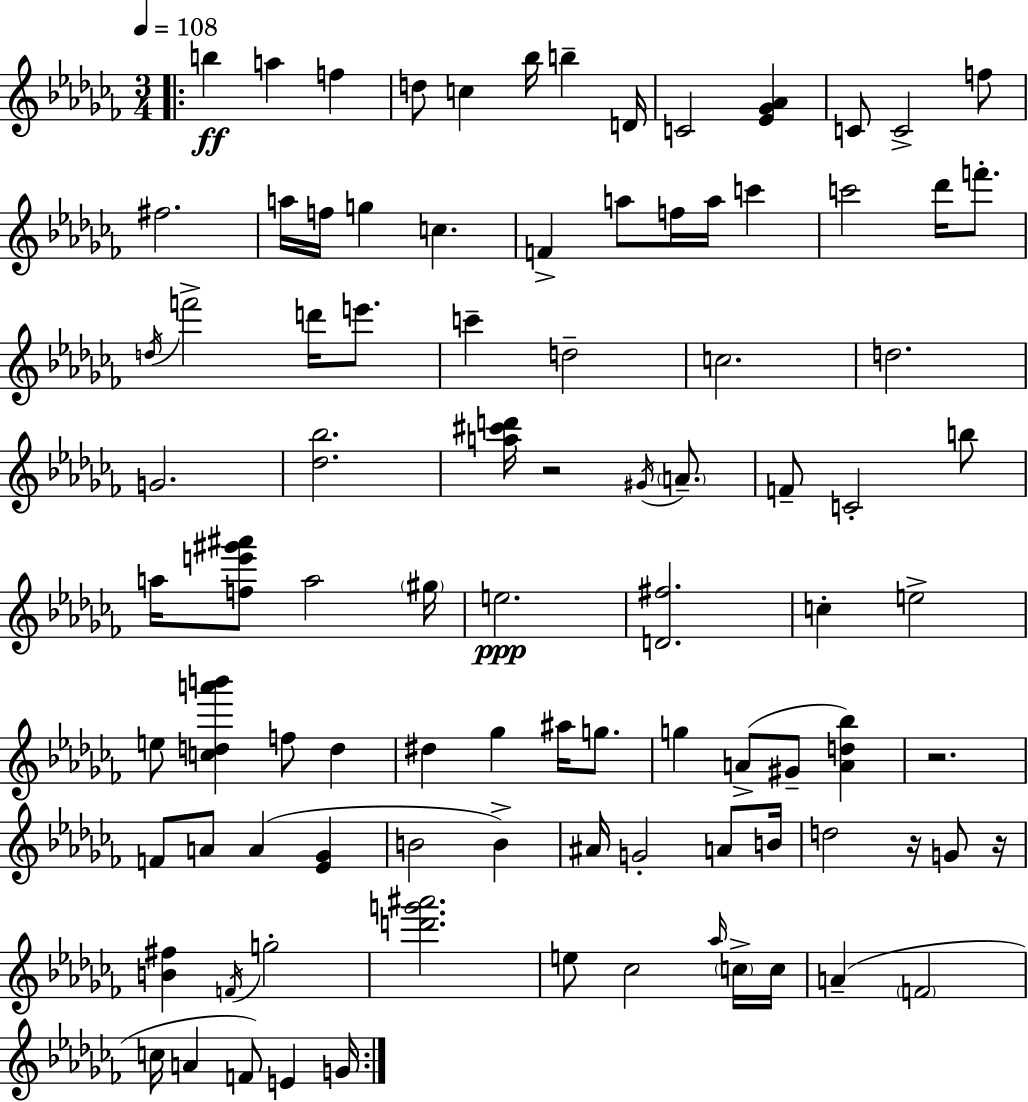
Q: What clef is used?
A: treble